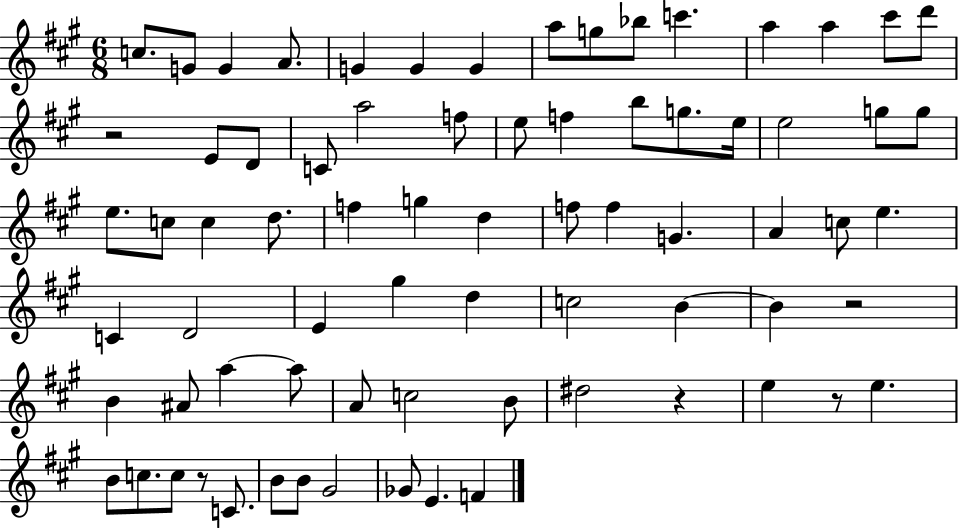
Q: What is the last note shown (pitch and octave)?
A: F4